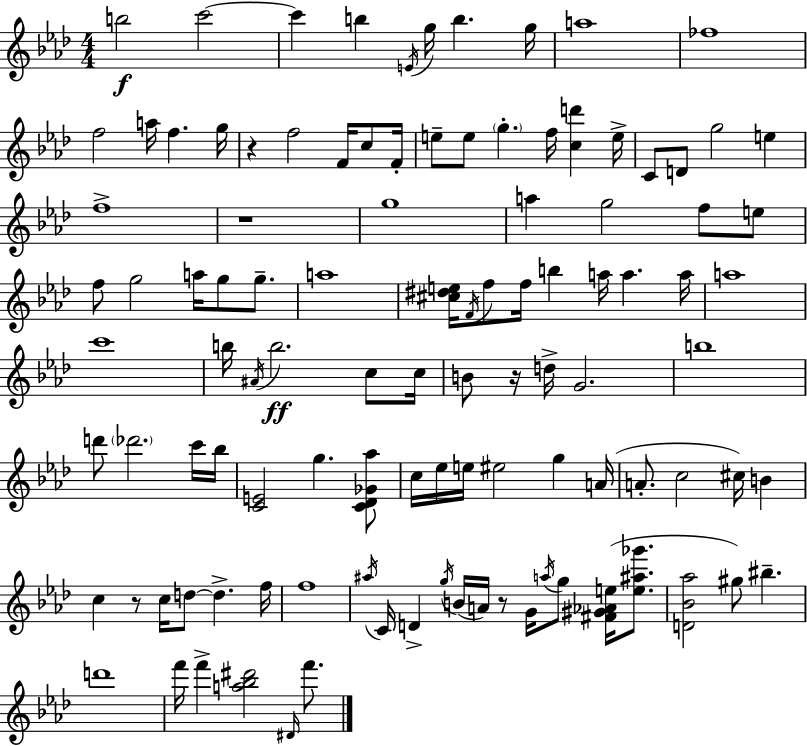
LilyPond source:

{
  \clef treble
  \numericTimeSignature
  \time 4/4
  \key aes \major
  b''2\f c'''2~ | c'''4 b''4 \acciaccatura { e'16 } g''16 b''4. g''16 | a''1 | fes''1 | \break f''2 a''16 f''4. g''16 | r4 f''2 f'16 c''8 f'16-. | e''8-- e''8 \parenthesize g''4.-. f''16 <c'' d'''>4 e''16-> | c'8 d'8 g''2 e''4 | \break f''1-> | r1 | g''1 | a''4 g''2 f''8 e''8 | \break f''8 g''2 a''16 g''8 g''8.-- | a''1 | <cis'' dis'' e''>16 \acciaccatura { f'16 } f''8 f''16 b''4 a''16 a''4. a''16 | a''1 | \break c'''1 | b''16 \acciaccatura { ais'16 }\ff b''2. c''8 c''16 | b'8 r16 d''16-> g'2. | b''1 | \break d'''8 \parenthesize des'''2. c'''16 bes''16 | <c' e'>2 g''4. <c' des' ges' aes''>8 | c''16 ees''16 e''16 eis''2 g''4 a'16( | a'8.-. c''2 cis''16) b'4 | \break c''4 r8 c''16 d''8~ d''4.-> f''16 | f''1 | \acciaccatura { ais''16 } c'16 d'4-> \acciaccatura { g''16 }( b'16 a'16) r8 g'16 \acciaccatura { a''16 } g''8 <fis' gis' aes' e''>16( <e'' ais'' ges'''>8. | <d' bes' aes''>2 gis''8) bis''4.-- | \break d'''1 | f'''16 f'''4-> <a'' bes'' dis'''>2 \grace { dis'16 } f'''8. | \bar "|."
}